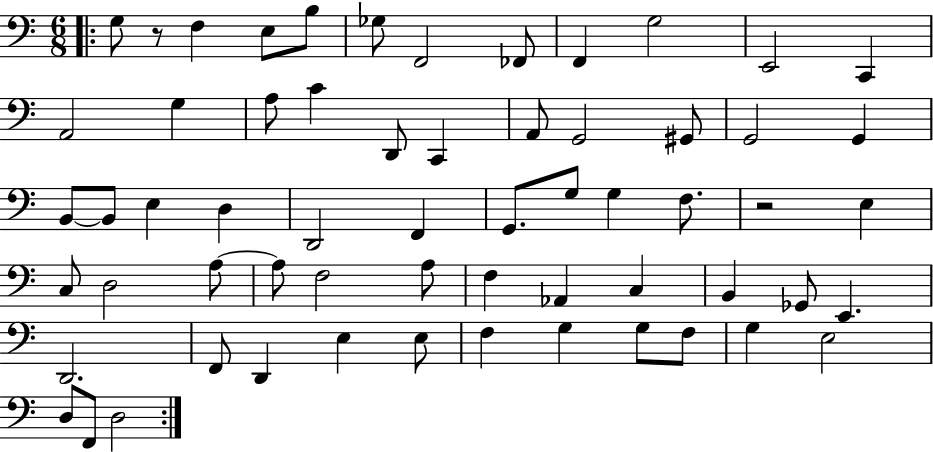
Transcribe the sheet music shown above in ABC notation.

X:1
T:
M:6/8
L:1/8
K:C clef=bass
|: G, z F,2 E, B, | _G, F,,4 _F,, | F,,2 G,4 | E,,4 C,,2 |
A,,4 G,2 | A, C2 D,, C,,2 | A,, G,,4 ^G,, | G,,4 G,,2 |
B,,- B,, E,2 D,2 | D,,4 F,,2 | G,,3/2 G, G,2 F,3/2 | z4 E,2 |
C, D,4 A,- | A, F,4 A, | F,2 _A,,2 C,2 | B,,2 _G,, E,,3 |
D,,6 | F,, D,,2 E,2 E, | F,2 G,2 G, F, | G,2 E,4 |
D, F,, D,4 :|